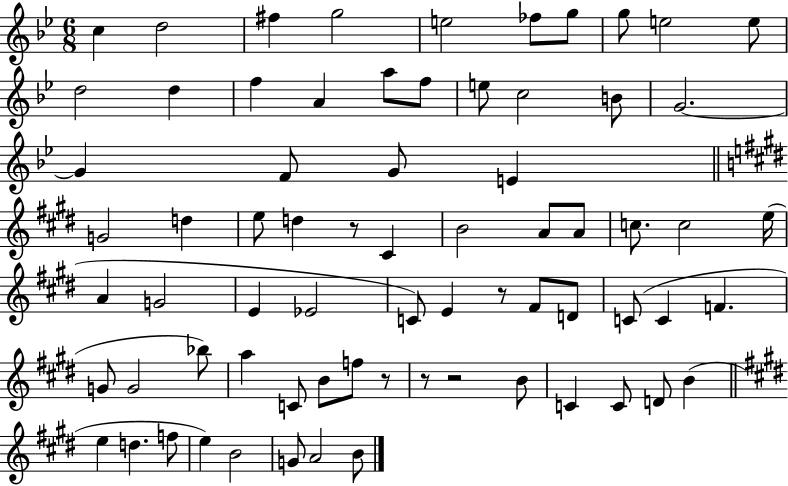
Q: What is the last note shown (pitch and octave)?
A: B4